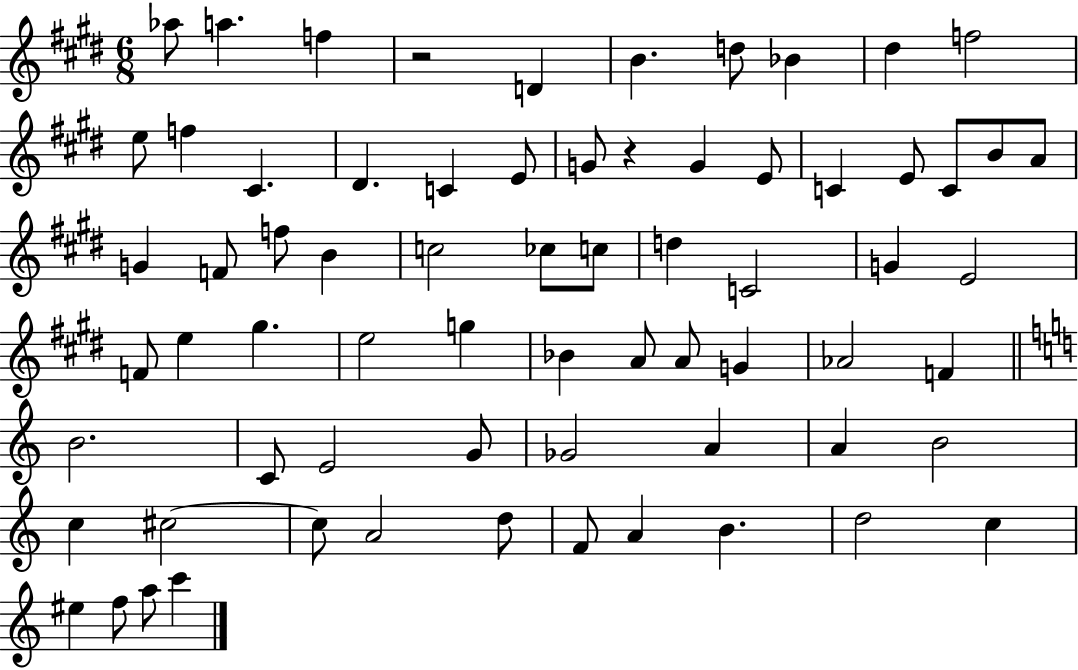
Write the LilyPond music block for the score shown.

{
  \clef treble
  \numericTimeSignature
  \time 6/8
  \key e \major
  aes''8 a''4. f''4 | r2 d'4 | b'4. d''8 bes'4 | dis''4 f''2 | \break e''8 f''4 cis'4. | dis'4. c'4 e'8 | g'8 r4 g'4 e'8 | c'4 e'8 c'8 b'8 a'8 | \break g'4 f'8 f''8 b'4 | c''2 ces''8 c''8 | d''4 c'2 | g'4 e'2 | \break f'8 e''4 gis''4. | e''2 g''4 | bes'4 a'8 a'8 g'4 | aes'2 f'4 | \break \bar "||" \break \key c \major b'2. | c'8 e'2 g'8 | ges'2 a'4 | a'4 b'2 | \break c''4 cis''2~ | cis''8 a'2 d''8 | f'8 a'4 b'4. | d''2 c''4 | \break eis''4 f''8 a''8 c'''4 | \bar "|."
}